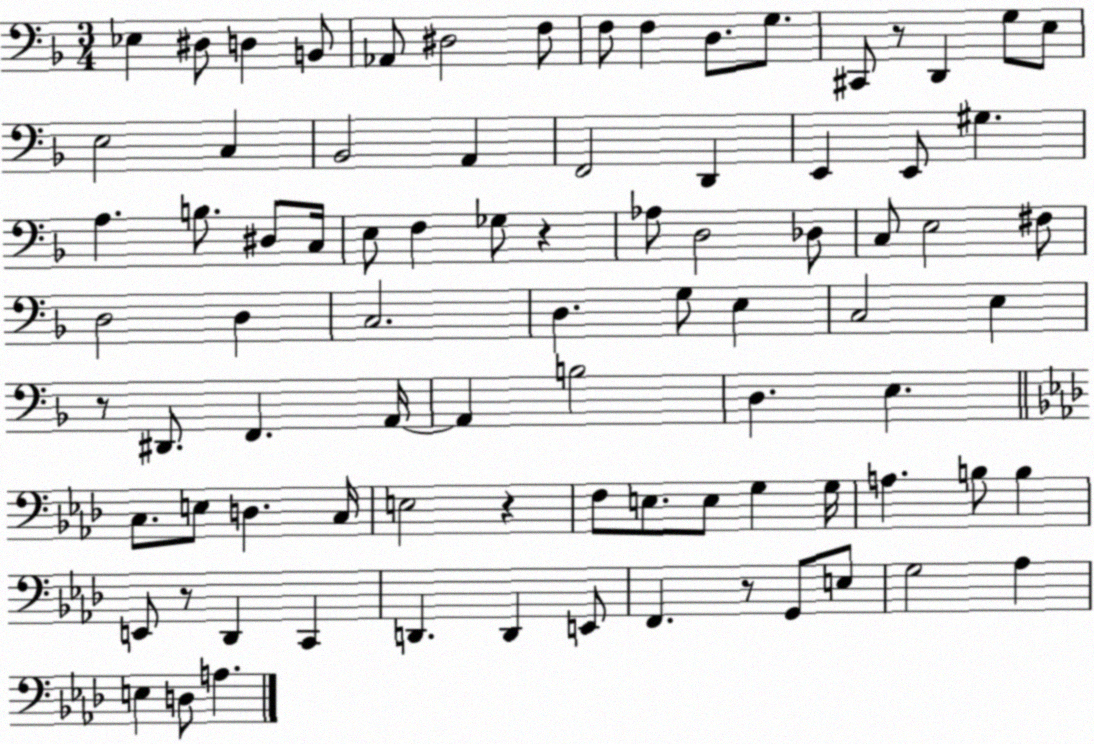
X:1
T:
M:3/4
L:1/8
K:F clef=bass
_E,2 ^D, =D,2 =B,, | _A,, ^D,4 F, | F, F,2 D,3/2 G,3/2 | ^C,, z D,,2 G, E, |
E,4 C,2 | B,,4 A,,2 | F,,4 D,,2 | E,,2 E,, ^G,3 |
A,3 =B,3/2 ^D, C,/2 | E, F,2 _G, z2 | _A, D,4 _D, | C, E,4 ^F, |
D,4 D,2 | C,6 | D,3 G, E,2 | C,4 E,2 |
z ^D,,3/2 F,,3 A,,/2- | A,,2 =B,4 | D,3 E,3 ||
K:Fm clef=bass
C,3/2 =E, =D,3 C,/2 | =E,4 z2 | F, =E,3/2 =E, G,2 G,/2 | =A,3 =B, =B,2 |
=E,, z D,,2 C,,2 | =D,,3 =D,,2 =E,, | F,,3 z G,, =E, | G,4 A,2 |
=E,2 =D, =A,3 |]